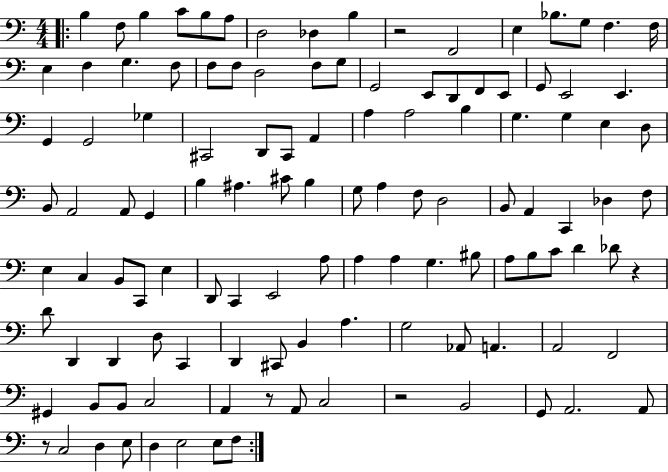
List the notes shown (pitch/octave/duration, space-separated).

B3/q F3/e B3/q C4/e B3/e A3/e D3/h Db3/q B3/q R/h F2/h E3/q Bb3/e. G3/e F3/q. F3/s E3/q F3/q G3/q. F3/e F3/e F3/e D3/h F3/e G3/e G2/h E2/e D2/e F2/e E2/e G2/e E2/h E2/q. G2/q G2/h Gb3/q C#2/h D2/e C#2/e A2/q A3/q A3/h B3/q G3/q. G3/q E3/q D3/e B2/e A2/h A2/e G2/q B3/q A#3/q. C#4/e B3/q G3/e A3/q F3/e D3/h B2/e A2/q C2/q Db3/q F3/e E3/q C3/q B2/e C2/e E3/q D2/e C2/q E2/h A3/e A3/q A3/q G3/q. B#3/e A3/e B3/e C4/e D4/q Db4/e R/q D4/e D2/q D2/q D3/e C2/q D2/q C#2/e B2/q A3/q. G3/h Ab2/e A2/q. A2/h F2/h G#2/q B2/e B2/e C3/h A2/q R/e A2/e C3/h R/h B2/h G2/e A2/h. A2/e R/e C3/h D3/q E3/e D3/q E3/h E3/e F3/e